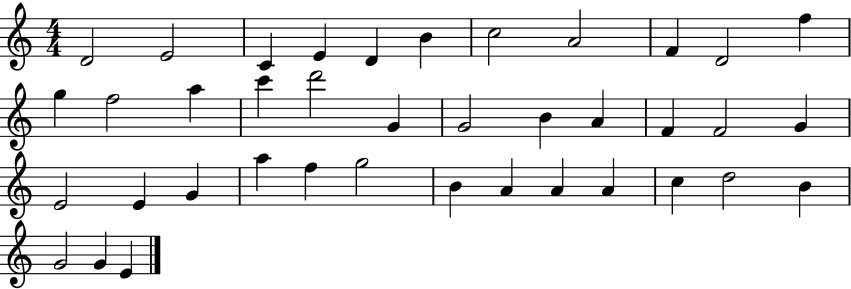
{
  \clef treble
  \numericTimeSignature
  \time 4/4
  \key c \major
  d'2 e'2 | c'4 e'4 d'4 b'4 | c''2 a'2 | f'4 d'2 f''4 | \break g''4 f''2 a''4 | c'''4 d'''2 g'4 | g'2 b'4 a'4 | f'4 f'2 g'4 | \break e'2 e'4 g'4 | a''4 f''4 g''2 | b'4 a'4 a'4 a'4 | c''4 d''2 b'4 | \break g'2 g'4 e'4 | \bar "|."
}